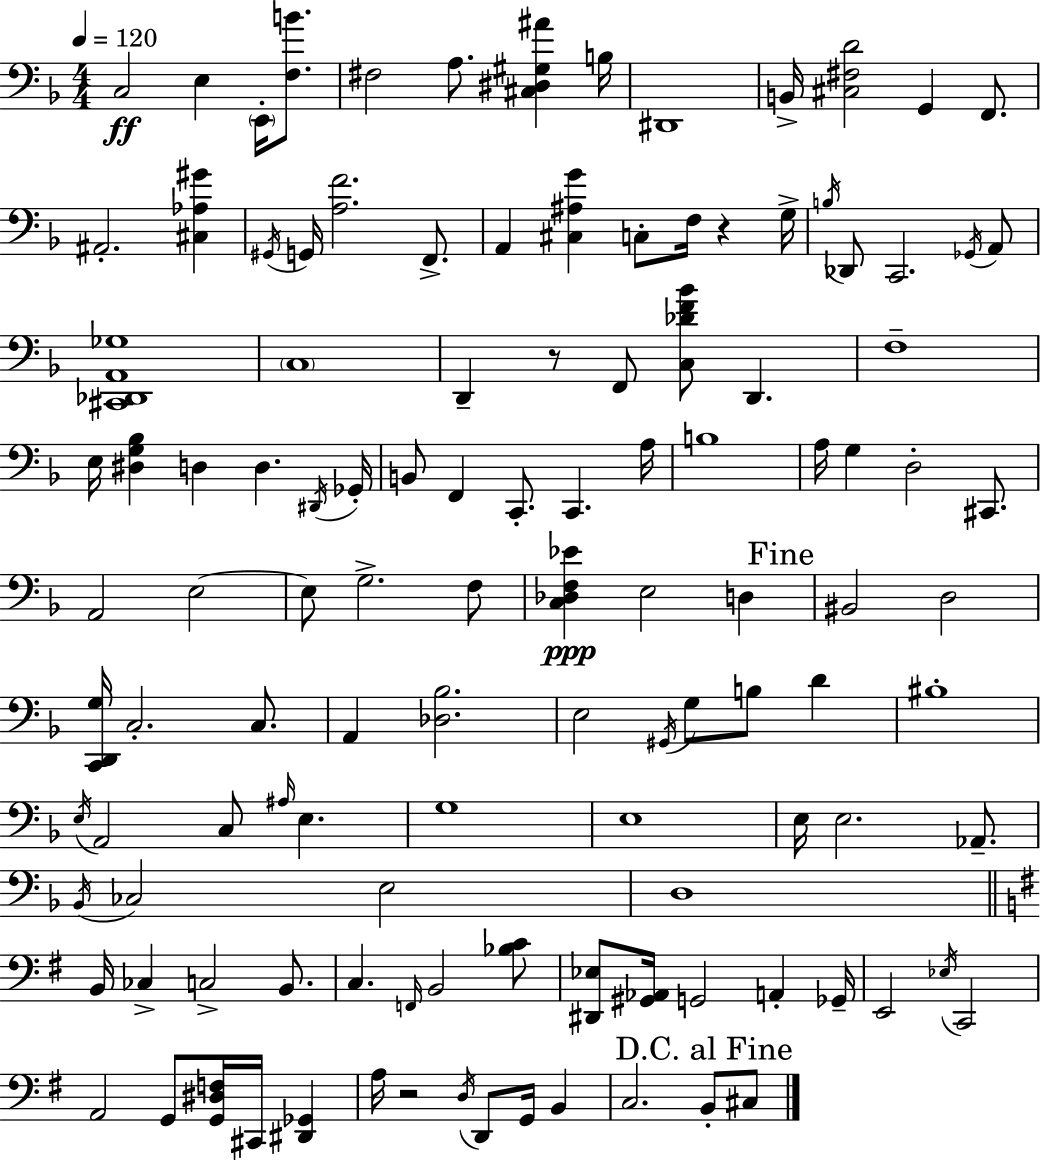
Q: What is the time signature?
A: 4/4